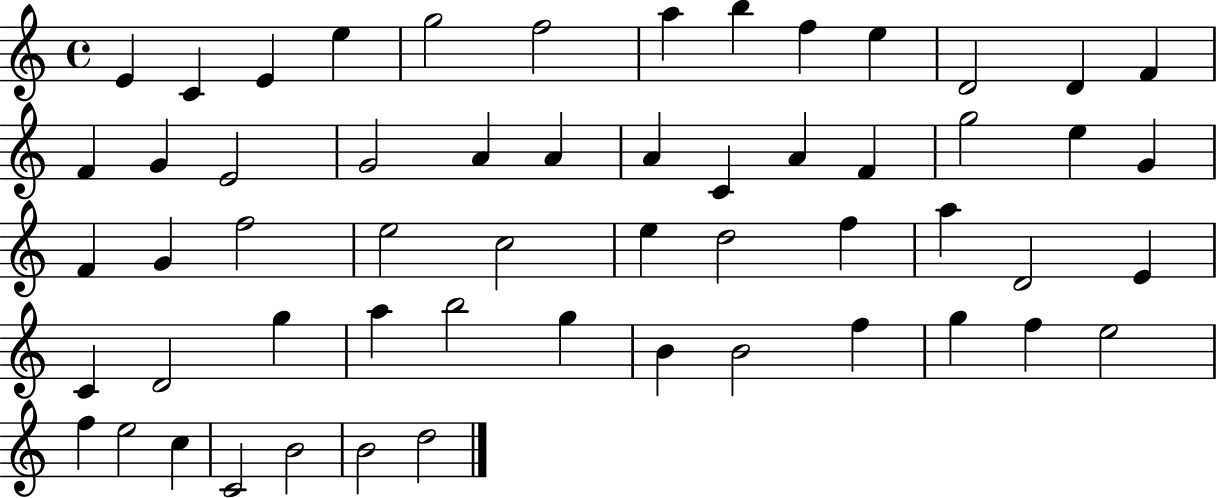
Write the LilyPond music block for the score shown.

{
  \clef treble
  \time 4/4
  \defaultTimeSignature
  \key c \major
  e'4 c'4 e'4 e''4 | g''2 f''2 | a''4 b''4 f''4 e''4 | d'2 d'4 f'4 | \break f'4 g'4 e'2 | g'2 a'4 a'4 | a'4 c'4 a'4 f'4 | g''2 e''4 g'4 | \break f'4 g'4 f''2 | e''2 c''2 | e''4 d''2 f''4 | a''4 d'2 e'4 | \break c'4 d'2 g''4 | a''4 b''2 g''4 | b'4 b'2 f''4 | g''4 f''4 e''2 | \break f''4 e''2 c''4 | c'2 b'2 | b'2 d''2 | \bar "|."
}